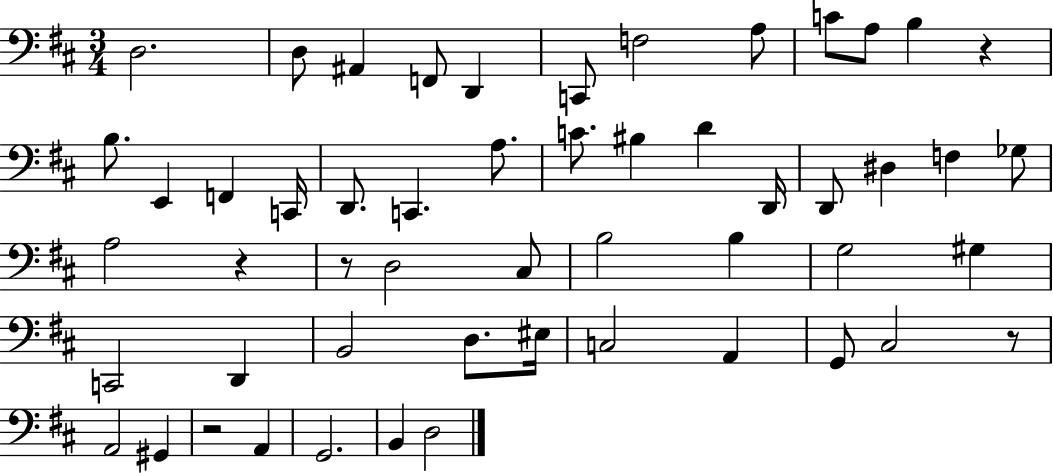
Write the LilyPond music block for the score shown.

{
  \clef bass
  \numericTimeSignature
  \time 3/4
  \key d \major
  d2. | d8 ais,4 f,8 d,4 | c,8 f2 a8 | c'8 a8 b4 r4 | \break b8. e,4 f,4 c,16 | d,8. c,4. a8. | c'8. bis4 d'4 d,16 | d,8 dis4 f4 ges8 | \break a2 r4 | r8 d2 cis8 | b2 b4 | g2 gis4 | \break c,2 d,4 | b,2 d8. eis16 | c2 a,4 | g,8 cis2 r8 | \break a,2 gis,4 | r2 a,4 | g,2. | b,4 d2 | \break \bar "|."
}